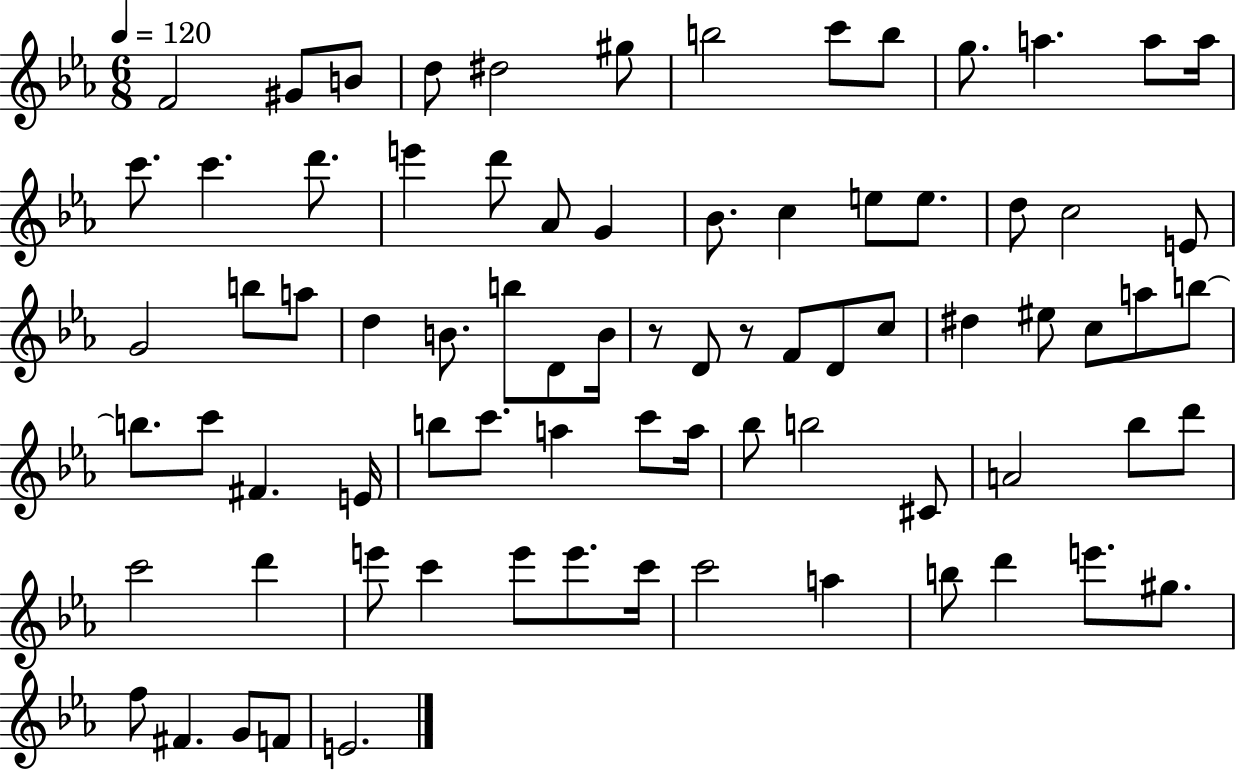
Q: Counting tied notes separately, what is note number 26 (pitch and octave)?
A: C5